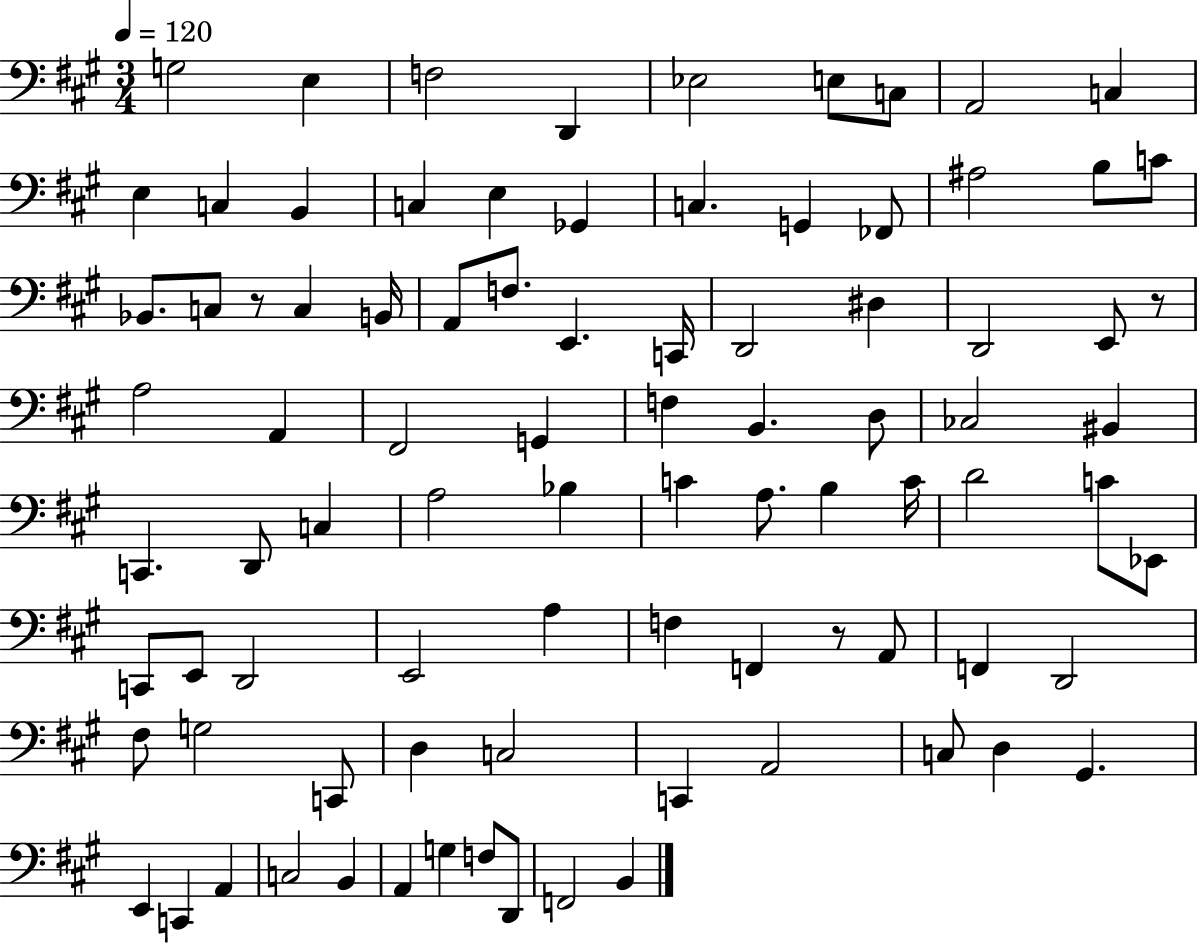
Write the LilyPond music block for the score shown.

{
  \clef bass
  \numericTimeSignature
  \time 3/4
  \key a \major
  \tempo 4 = 120
  g2 e4 | f2 d,4 | ees2 e8 c8 | a,2 c4 | \break e4 c4 b,4 | c4 e4 ges,4 | c4. g,4 fes,8 | ais2 b8 c'8 | \break bes,8. c8 r8 c4 b,16 | a,8 f8. e,4. c,16 | d,2 dis4 | d,2 e,8 r8 | \break a2 a,4 | fis,2 g,4 | f4 b,4. d8 | ces2 bis,4 | \break c,4. d,8 c4 | a2 bes4 | c'4 a8. b4 c'16 | d'2 c'8 ees,8 | \break c,8 e,8 d,2 | e,2 a4 | f4 f,4 r8 a,8 | f,4 d,2 | \break fis8 g2 c,8 | d4 c2 | c,4 a,2 | c8 d4 gis,4. | \break e,4 c,4 a,4 | c2 b,4 | a,4 g4 f8 d,8 | f,2 b,4 | \break \bar "|."
}